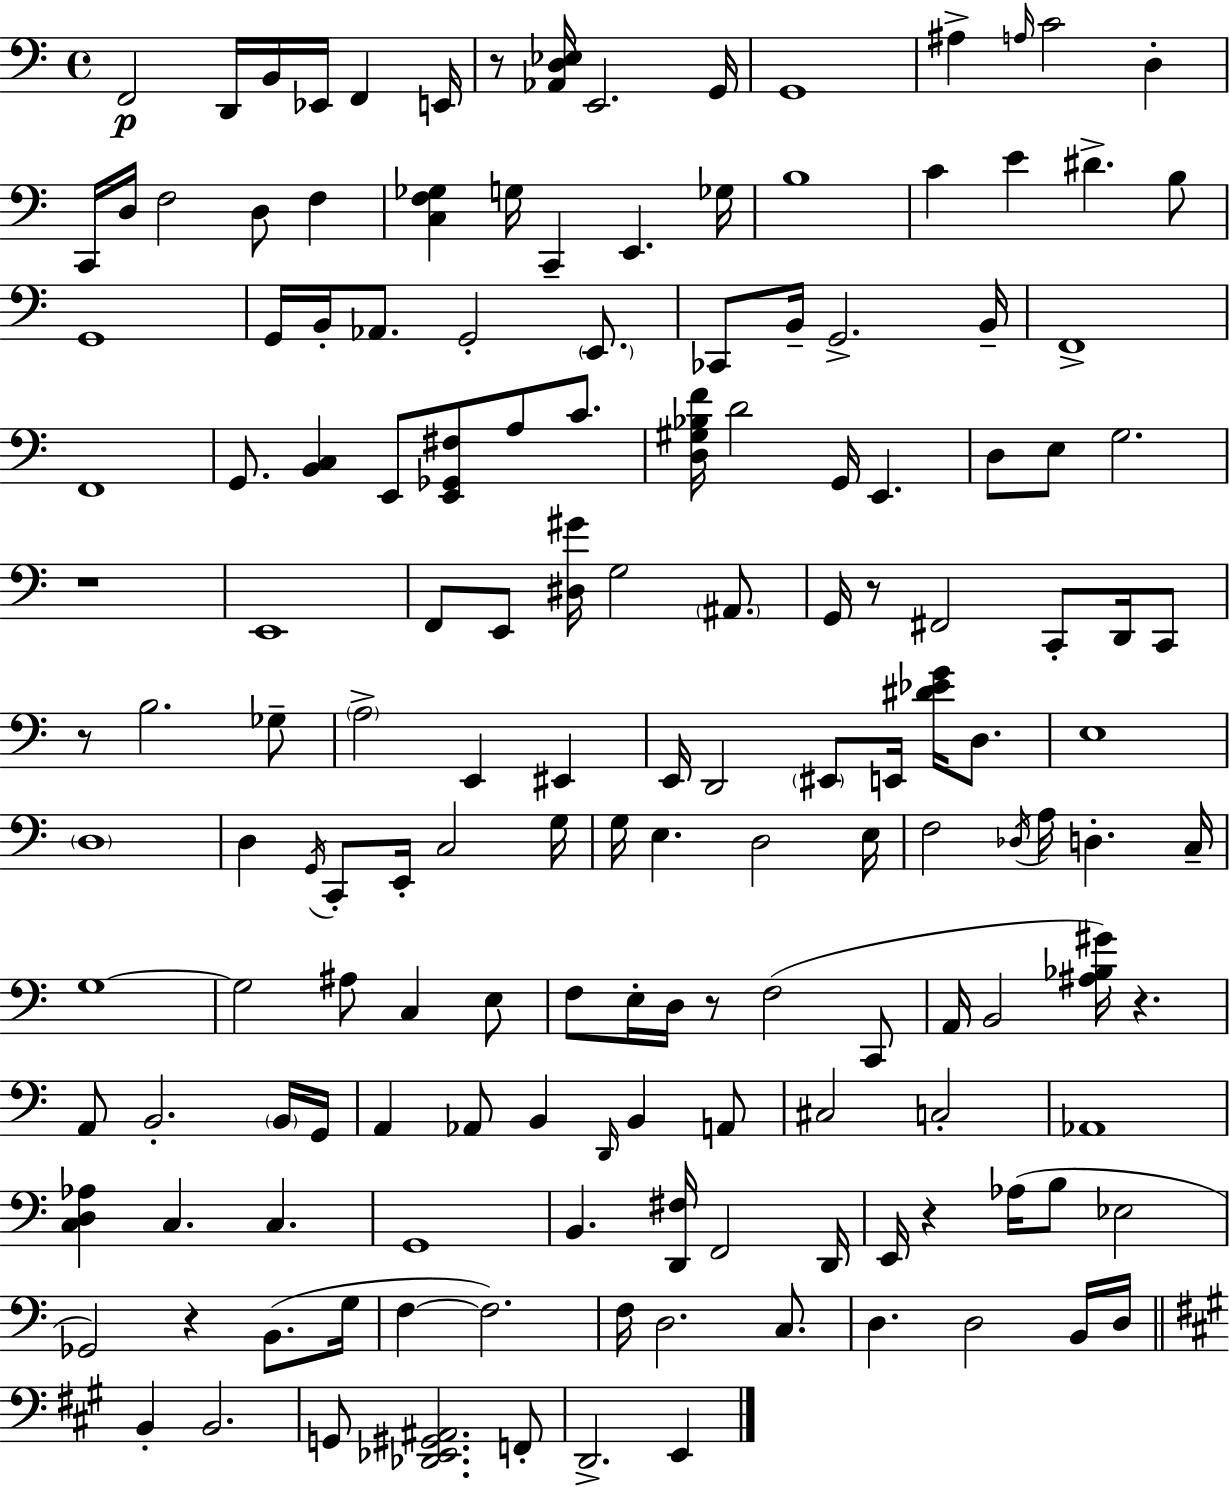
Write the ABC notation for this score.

X:1
T:
M:C
L:1/8
K:Am clef=bass
!p!F,,4 D,,/2 B,,/2 _E,,/2 F,,2 =E,,/2 | z [_A,,D,_E,]/2 =E,,6 G,,/2 | G,,8 | !accent!^A,2 {=A,/2} C4 .D,2 |
C,,/2 D,/2 F,4 D, F,2 | [C,F,_G,]2 =G,/2 !tenuto!C,,2 E,,3 _G,/2 | B,8 | C2 E2 !accent!^D3 B, |
G,,8 | G,,/2 .B,,/2 _A,,3/2 .G,,4 E,,3/2 | _C,, !tenuto!B,,/2 !accent!G,,6 !tenuto!B,,/2 | !accent!F,,8 |
F,,8 | G,,3/2 [B,,C,]2 E,, [E,,_G,,^F,] A, C3/2 | [D,^G,_B,F]/2 D4 =G,,/2 E,,3 | D, E, G,6 |
z8 | E,,8 | F,, E,, [^D,^G]/2 =G,4 ^A,,3/2 | G,,/2 z ^F,,4 .C,, D,,/2 C,, |
z B,6 !tenuto!_G, | !accent!A,4 E,,2 ^E,,2 | E,,/2 D,,4 ^E,, =E,,/2 [^D_EG]/2 =D,3/2 | E,8 |
D,8 | D,2 {/G,,/2} .C,, .E,,/2 C,4 G,/2 | G,/2 E,3 D,4 E,/2 | F,4 {/_D,/2} A,/2 .=D,3 !tenuto!C,/2 |
G,8- | G,4 ^A, C,2 E, | F, .E,/2 D,/2 z (F,4 C,, | A,,/2 B,,4 [^A,_B,^G]/2) z3 |
A,, .B,,6 B,,/2 G,,/2 | A,,2 _A,, B,,2 {D,,/2} B,,2 =A,, | ^C,4 .=C,4 | _A,,8 |
[C,D,_A,]2 C,3 C,3 | G,,8 | B,,3 [D,,^F,]/2 =F,,4 D,,/2 | E,,/2 z2 (_A,/2 B, _E,4 |
_G,,4) z2 (B,,3/2 =G,/2 | F,2- F,6) | F,/2 D,6 C,3/2 | D,3 D,4 B,,/2 D,/2 ||
K:A clef=bass
.B,,2 B,,6 | =G,, [_D,,_E,,^G,,^A,,]6 .=F,, | !accent!D,,6 E,,2 |]